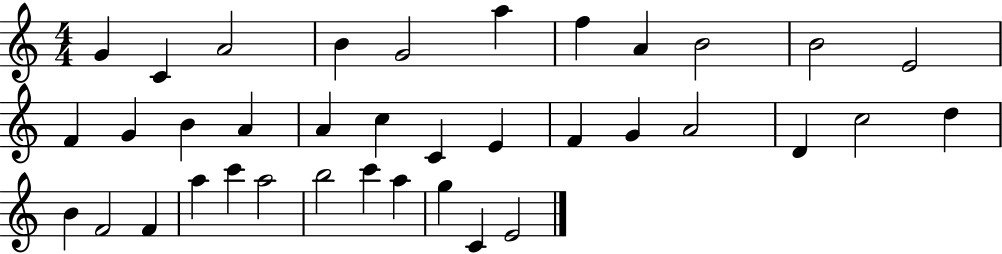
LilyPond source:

{
  \clef treble
  \numericTimeSignature
  \time 4/4
  \key c \major
  g'4 c'4 a'2 | b'4 g'2 a''4 | f''4 a'4 b'2 | b'2 e'2 | \break f'4 g'4 b'4 a'4 | a'4 c''4 c'4 e'4 | f'4 g'4 a'2 | d'4 c''2 d''4 | \break b'4 f'2 f'4 | a''4 c'''4 a''2 | b''2 c'''4 a''4 | g''4 c'4 e'2 | \break \bar "|."
}